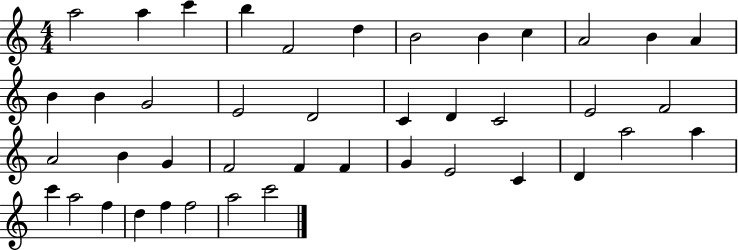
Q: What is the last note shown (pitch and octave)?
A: C6